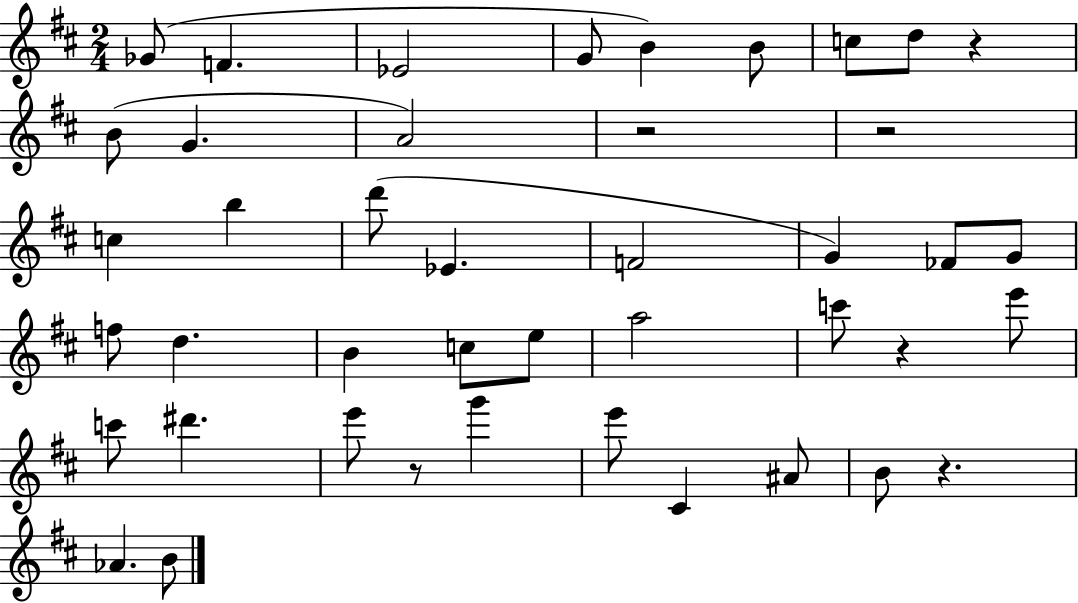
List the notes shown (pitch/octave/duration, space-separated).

Gb4/e F4/q. Eb4/h G4/e B4/q B4/e C5/e D5/e R/q B4/e G4/q. A4/h R/h R/h C5/q B5/q D6/e Eb4/q. F4/h G4/q Fb4/e G4/e F5/e D5/q. B4/q C5/e E5/e A5/h C6/e R/q E6/e C6/e D#6/q. E6/e R/e G6/q E6/e C#4/q A#4/e B4/e R/q. Ab4/q. B4/e